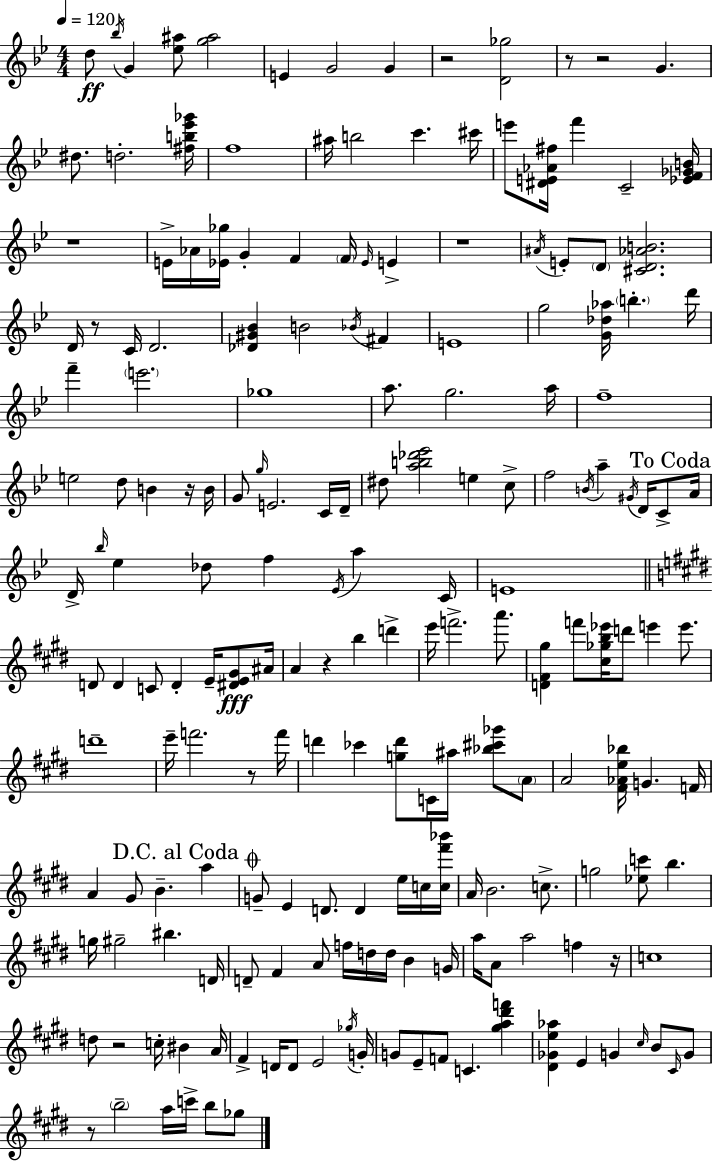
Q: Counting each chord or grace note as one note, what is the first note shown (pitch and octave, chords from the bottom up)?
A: D5